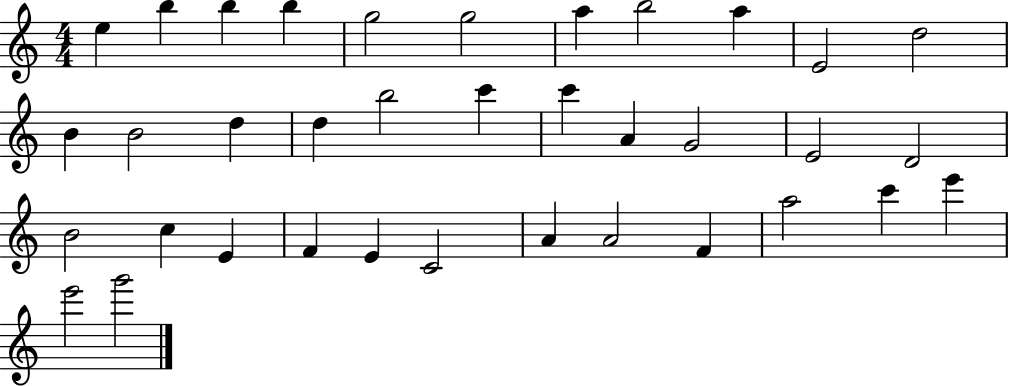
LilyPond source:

{
  \clef treble
  \numericTimeSignature
  \time 4/4
  \key c \major
  e''4 b''4 b''4 b''4 | g''2 g''2 | a''4 b''2 a''4 | e'2 d''2 | \break b'4 b'2 d''4 | d''4 b''2 c'''4 | c'''4 a'4 g'2 | e'2 d'2 | \break b'2 c''4 e'4 | f'4 e'4 c'2 | a'4 a'2 f'4 | a''2 c'''4 e'''4 | \break e'''2 g'''2 | \bar "|."
}